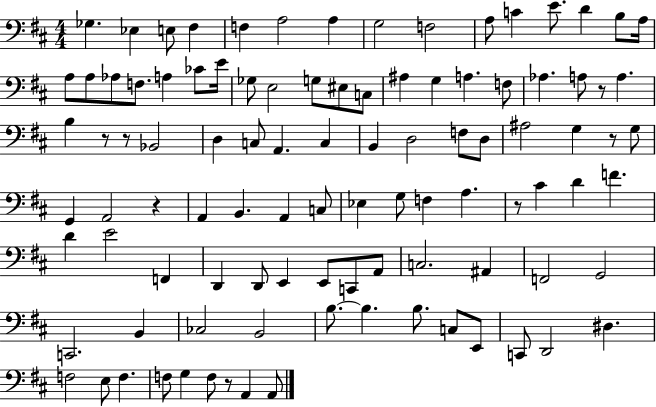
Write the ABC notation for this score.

X:1
T:
M:4/4
L:1/8
K:D clef=bass
_G,3 _E,2 =E, F,2 | =F,2 A,4 A,2 | G,4 =F,4 | A, =C2 E3/2 D2 B, A,/2 |
A, A, _A, =F,3/2 =A,2 _C E/2 | _G, E,4 =G, ^E, =C, | ^A,2 G,2 =A,3 =F, | _A,3 =A, z =A,3 |
B,2 z z _B,,4 | D,2 =C, A,,3 =C,2 | B,,2 D,4 =F, D, | ^A,4 G,2 z G, |
G,,2 A,,4 z2 | A,,2 B,,3 A,,2 =C, | _E,2 G, =F,2 A,3 | z C2 D2 =F3 |
D2 E4 =F,,2 | D,,2 D,, E,,2 E,, =C,, A,, | =C,6 ^A,,2 | =F,,4 G,,4 |
=C,,6 B,,2 | _C,4 B,,4 | B,3/2- B,3 B,3/2 =C, E,, | =C,, D,,4 ^D,3 |
=F,4 E, =F,3 | =F, G,2 =F, z A,,2 A,, |]